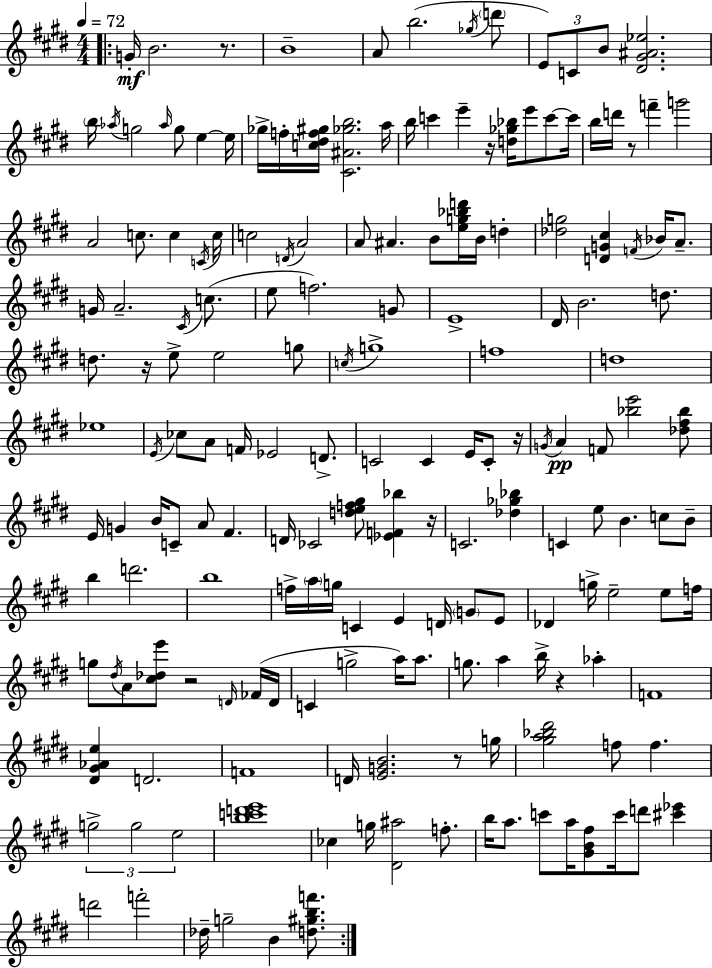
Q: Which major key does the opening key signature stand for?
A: E major